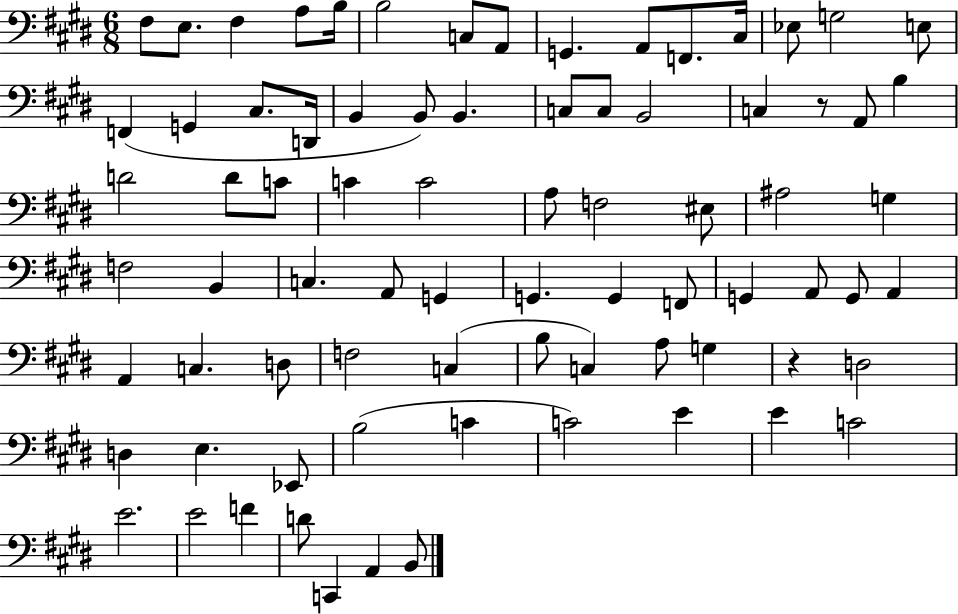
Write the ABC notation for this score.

X:1
T:
M:6/8
L:1/8
K:E clef=bass
F, E,3/2 F,2 A, B,/2 | B,4 =C, A,, | =G,,3 A,, =F,,3/2 C,/2 | _E, =G,4 =E, |
(=F,,2 =G,,2 C,3/2 =D,,/2 | B,,2 B,,) B,,3 | =C, =C, B,,4 | =C,2 z A,, B,2 |
=D4 =D =C | =C2 =C4 | A, =F,4 ^E, | ^A,4 =G,2 |
=F,4 B,,2 | =C,3 A,, =G,,2 | =G,,3 =G,,2 =F,, | =G,,2 A,, =G,, A,,2 |
A,,2 =C,3 =D, | =F,4 (=C,2 | B, =C,2) A, =G,2 | z2 =D,4 |
=D,2 E,3 _E,, | (B,4 =C2 | =C4) E2 | E2 =C4 |
E6 | E4 =F2 | =D =C,,2 A,,2 B,, |]